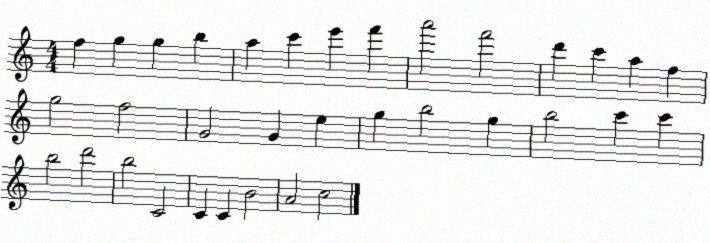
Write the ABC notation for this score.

X:1
T:
M:4/4
L:1/8
K:C
f2 g2 g2 b2 | a2 c'2 e'2 f'2 | a'4 f'4 | d'2 c'2 a2 f2 |
g4 f4 | G4 G2 e2 | g2 b4 g2 | b4 c'2 c'2 |
b4 d'4 | b4 C4 | C2 C2 B4 | A4 c4 |]